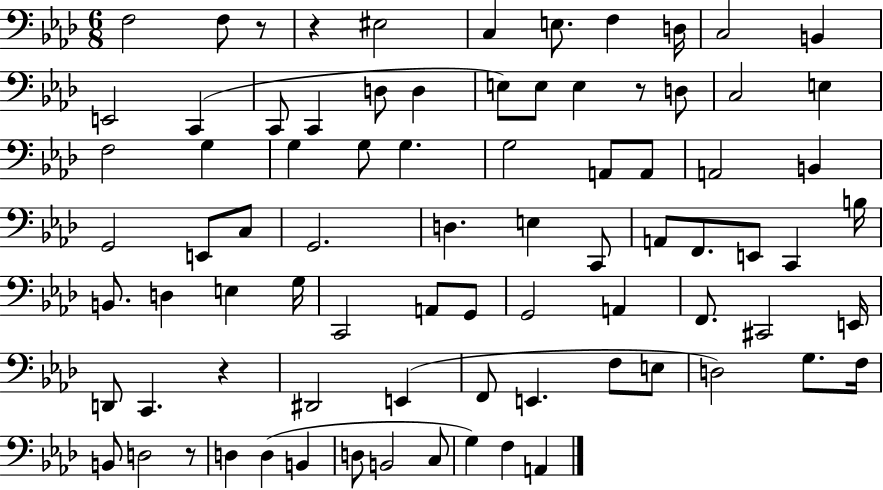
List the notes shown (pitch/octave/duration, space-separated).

F3/h F3/e R/e R/q E#3/h C3/q E3/e. F3/q D3/s C3/h B2/q E2/h C2/q C2/e C2/q D3/e D3/q E3/e E3/e E3/q R/e D3/e C3/h E3/q F3/h G3/q G3/q G3/e G3/q. G3/h A2/e A2/e A2/h B2/q G2/h E2/e C3/e G2/h. D3/q. E3/q C2/e A2/e F2/e. E2/e C2/q B3/s B2/e. D3/q E3/q G3/s C2/h A2/e G2/e G2/h A2/q F2/e. C#2/h E2/s D2/e C2/q. R/q D#2/h E2/q F2/e E2/q. F3/e E3/e D3/h G3/e. F3/s B2/e D3/h R/e D3/q D3/q B2/q D3/e B2/h C3/e G3/q F3/q A2/q